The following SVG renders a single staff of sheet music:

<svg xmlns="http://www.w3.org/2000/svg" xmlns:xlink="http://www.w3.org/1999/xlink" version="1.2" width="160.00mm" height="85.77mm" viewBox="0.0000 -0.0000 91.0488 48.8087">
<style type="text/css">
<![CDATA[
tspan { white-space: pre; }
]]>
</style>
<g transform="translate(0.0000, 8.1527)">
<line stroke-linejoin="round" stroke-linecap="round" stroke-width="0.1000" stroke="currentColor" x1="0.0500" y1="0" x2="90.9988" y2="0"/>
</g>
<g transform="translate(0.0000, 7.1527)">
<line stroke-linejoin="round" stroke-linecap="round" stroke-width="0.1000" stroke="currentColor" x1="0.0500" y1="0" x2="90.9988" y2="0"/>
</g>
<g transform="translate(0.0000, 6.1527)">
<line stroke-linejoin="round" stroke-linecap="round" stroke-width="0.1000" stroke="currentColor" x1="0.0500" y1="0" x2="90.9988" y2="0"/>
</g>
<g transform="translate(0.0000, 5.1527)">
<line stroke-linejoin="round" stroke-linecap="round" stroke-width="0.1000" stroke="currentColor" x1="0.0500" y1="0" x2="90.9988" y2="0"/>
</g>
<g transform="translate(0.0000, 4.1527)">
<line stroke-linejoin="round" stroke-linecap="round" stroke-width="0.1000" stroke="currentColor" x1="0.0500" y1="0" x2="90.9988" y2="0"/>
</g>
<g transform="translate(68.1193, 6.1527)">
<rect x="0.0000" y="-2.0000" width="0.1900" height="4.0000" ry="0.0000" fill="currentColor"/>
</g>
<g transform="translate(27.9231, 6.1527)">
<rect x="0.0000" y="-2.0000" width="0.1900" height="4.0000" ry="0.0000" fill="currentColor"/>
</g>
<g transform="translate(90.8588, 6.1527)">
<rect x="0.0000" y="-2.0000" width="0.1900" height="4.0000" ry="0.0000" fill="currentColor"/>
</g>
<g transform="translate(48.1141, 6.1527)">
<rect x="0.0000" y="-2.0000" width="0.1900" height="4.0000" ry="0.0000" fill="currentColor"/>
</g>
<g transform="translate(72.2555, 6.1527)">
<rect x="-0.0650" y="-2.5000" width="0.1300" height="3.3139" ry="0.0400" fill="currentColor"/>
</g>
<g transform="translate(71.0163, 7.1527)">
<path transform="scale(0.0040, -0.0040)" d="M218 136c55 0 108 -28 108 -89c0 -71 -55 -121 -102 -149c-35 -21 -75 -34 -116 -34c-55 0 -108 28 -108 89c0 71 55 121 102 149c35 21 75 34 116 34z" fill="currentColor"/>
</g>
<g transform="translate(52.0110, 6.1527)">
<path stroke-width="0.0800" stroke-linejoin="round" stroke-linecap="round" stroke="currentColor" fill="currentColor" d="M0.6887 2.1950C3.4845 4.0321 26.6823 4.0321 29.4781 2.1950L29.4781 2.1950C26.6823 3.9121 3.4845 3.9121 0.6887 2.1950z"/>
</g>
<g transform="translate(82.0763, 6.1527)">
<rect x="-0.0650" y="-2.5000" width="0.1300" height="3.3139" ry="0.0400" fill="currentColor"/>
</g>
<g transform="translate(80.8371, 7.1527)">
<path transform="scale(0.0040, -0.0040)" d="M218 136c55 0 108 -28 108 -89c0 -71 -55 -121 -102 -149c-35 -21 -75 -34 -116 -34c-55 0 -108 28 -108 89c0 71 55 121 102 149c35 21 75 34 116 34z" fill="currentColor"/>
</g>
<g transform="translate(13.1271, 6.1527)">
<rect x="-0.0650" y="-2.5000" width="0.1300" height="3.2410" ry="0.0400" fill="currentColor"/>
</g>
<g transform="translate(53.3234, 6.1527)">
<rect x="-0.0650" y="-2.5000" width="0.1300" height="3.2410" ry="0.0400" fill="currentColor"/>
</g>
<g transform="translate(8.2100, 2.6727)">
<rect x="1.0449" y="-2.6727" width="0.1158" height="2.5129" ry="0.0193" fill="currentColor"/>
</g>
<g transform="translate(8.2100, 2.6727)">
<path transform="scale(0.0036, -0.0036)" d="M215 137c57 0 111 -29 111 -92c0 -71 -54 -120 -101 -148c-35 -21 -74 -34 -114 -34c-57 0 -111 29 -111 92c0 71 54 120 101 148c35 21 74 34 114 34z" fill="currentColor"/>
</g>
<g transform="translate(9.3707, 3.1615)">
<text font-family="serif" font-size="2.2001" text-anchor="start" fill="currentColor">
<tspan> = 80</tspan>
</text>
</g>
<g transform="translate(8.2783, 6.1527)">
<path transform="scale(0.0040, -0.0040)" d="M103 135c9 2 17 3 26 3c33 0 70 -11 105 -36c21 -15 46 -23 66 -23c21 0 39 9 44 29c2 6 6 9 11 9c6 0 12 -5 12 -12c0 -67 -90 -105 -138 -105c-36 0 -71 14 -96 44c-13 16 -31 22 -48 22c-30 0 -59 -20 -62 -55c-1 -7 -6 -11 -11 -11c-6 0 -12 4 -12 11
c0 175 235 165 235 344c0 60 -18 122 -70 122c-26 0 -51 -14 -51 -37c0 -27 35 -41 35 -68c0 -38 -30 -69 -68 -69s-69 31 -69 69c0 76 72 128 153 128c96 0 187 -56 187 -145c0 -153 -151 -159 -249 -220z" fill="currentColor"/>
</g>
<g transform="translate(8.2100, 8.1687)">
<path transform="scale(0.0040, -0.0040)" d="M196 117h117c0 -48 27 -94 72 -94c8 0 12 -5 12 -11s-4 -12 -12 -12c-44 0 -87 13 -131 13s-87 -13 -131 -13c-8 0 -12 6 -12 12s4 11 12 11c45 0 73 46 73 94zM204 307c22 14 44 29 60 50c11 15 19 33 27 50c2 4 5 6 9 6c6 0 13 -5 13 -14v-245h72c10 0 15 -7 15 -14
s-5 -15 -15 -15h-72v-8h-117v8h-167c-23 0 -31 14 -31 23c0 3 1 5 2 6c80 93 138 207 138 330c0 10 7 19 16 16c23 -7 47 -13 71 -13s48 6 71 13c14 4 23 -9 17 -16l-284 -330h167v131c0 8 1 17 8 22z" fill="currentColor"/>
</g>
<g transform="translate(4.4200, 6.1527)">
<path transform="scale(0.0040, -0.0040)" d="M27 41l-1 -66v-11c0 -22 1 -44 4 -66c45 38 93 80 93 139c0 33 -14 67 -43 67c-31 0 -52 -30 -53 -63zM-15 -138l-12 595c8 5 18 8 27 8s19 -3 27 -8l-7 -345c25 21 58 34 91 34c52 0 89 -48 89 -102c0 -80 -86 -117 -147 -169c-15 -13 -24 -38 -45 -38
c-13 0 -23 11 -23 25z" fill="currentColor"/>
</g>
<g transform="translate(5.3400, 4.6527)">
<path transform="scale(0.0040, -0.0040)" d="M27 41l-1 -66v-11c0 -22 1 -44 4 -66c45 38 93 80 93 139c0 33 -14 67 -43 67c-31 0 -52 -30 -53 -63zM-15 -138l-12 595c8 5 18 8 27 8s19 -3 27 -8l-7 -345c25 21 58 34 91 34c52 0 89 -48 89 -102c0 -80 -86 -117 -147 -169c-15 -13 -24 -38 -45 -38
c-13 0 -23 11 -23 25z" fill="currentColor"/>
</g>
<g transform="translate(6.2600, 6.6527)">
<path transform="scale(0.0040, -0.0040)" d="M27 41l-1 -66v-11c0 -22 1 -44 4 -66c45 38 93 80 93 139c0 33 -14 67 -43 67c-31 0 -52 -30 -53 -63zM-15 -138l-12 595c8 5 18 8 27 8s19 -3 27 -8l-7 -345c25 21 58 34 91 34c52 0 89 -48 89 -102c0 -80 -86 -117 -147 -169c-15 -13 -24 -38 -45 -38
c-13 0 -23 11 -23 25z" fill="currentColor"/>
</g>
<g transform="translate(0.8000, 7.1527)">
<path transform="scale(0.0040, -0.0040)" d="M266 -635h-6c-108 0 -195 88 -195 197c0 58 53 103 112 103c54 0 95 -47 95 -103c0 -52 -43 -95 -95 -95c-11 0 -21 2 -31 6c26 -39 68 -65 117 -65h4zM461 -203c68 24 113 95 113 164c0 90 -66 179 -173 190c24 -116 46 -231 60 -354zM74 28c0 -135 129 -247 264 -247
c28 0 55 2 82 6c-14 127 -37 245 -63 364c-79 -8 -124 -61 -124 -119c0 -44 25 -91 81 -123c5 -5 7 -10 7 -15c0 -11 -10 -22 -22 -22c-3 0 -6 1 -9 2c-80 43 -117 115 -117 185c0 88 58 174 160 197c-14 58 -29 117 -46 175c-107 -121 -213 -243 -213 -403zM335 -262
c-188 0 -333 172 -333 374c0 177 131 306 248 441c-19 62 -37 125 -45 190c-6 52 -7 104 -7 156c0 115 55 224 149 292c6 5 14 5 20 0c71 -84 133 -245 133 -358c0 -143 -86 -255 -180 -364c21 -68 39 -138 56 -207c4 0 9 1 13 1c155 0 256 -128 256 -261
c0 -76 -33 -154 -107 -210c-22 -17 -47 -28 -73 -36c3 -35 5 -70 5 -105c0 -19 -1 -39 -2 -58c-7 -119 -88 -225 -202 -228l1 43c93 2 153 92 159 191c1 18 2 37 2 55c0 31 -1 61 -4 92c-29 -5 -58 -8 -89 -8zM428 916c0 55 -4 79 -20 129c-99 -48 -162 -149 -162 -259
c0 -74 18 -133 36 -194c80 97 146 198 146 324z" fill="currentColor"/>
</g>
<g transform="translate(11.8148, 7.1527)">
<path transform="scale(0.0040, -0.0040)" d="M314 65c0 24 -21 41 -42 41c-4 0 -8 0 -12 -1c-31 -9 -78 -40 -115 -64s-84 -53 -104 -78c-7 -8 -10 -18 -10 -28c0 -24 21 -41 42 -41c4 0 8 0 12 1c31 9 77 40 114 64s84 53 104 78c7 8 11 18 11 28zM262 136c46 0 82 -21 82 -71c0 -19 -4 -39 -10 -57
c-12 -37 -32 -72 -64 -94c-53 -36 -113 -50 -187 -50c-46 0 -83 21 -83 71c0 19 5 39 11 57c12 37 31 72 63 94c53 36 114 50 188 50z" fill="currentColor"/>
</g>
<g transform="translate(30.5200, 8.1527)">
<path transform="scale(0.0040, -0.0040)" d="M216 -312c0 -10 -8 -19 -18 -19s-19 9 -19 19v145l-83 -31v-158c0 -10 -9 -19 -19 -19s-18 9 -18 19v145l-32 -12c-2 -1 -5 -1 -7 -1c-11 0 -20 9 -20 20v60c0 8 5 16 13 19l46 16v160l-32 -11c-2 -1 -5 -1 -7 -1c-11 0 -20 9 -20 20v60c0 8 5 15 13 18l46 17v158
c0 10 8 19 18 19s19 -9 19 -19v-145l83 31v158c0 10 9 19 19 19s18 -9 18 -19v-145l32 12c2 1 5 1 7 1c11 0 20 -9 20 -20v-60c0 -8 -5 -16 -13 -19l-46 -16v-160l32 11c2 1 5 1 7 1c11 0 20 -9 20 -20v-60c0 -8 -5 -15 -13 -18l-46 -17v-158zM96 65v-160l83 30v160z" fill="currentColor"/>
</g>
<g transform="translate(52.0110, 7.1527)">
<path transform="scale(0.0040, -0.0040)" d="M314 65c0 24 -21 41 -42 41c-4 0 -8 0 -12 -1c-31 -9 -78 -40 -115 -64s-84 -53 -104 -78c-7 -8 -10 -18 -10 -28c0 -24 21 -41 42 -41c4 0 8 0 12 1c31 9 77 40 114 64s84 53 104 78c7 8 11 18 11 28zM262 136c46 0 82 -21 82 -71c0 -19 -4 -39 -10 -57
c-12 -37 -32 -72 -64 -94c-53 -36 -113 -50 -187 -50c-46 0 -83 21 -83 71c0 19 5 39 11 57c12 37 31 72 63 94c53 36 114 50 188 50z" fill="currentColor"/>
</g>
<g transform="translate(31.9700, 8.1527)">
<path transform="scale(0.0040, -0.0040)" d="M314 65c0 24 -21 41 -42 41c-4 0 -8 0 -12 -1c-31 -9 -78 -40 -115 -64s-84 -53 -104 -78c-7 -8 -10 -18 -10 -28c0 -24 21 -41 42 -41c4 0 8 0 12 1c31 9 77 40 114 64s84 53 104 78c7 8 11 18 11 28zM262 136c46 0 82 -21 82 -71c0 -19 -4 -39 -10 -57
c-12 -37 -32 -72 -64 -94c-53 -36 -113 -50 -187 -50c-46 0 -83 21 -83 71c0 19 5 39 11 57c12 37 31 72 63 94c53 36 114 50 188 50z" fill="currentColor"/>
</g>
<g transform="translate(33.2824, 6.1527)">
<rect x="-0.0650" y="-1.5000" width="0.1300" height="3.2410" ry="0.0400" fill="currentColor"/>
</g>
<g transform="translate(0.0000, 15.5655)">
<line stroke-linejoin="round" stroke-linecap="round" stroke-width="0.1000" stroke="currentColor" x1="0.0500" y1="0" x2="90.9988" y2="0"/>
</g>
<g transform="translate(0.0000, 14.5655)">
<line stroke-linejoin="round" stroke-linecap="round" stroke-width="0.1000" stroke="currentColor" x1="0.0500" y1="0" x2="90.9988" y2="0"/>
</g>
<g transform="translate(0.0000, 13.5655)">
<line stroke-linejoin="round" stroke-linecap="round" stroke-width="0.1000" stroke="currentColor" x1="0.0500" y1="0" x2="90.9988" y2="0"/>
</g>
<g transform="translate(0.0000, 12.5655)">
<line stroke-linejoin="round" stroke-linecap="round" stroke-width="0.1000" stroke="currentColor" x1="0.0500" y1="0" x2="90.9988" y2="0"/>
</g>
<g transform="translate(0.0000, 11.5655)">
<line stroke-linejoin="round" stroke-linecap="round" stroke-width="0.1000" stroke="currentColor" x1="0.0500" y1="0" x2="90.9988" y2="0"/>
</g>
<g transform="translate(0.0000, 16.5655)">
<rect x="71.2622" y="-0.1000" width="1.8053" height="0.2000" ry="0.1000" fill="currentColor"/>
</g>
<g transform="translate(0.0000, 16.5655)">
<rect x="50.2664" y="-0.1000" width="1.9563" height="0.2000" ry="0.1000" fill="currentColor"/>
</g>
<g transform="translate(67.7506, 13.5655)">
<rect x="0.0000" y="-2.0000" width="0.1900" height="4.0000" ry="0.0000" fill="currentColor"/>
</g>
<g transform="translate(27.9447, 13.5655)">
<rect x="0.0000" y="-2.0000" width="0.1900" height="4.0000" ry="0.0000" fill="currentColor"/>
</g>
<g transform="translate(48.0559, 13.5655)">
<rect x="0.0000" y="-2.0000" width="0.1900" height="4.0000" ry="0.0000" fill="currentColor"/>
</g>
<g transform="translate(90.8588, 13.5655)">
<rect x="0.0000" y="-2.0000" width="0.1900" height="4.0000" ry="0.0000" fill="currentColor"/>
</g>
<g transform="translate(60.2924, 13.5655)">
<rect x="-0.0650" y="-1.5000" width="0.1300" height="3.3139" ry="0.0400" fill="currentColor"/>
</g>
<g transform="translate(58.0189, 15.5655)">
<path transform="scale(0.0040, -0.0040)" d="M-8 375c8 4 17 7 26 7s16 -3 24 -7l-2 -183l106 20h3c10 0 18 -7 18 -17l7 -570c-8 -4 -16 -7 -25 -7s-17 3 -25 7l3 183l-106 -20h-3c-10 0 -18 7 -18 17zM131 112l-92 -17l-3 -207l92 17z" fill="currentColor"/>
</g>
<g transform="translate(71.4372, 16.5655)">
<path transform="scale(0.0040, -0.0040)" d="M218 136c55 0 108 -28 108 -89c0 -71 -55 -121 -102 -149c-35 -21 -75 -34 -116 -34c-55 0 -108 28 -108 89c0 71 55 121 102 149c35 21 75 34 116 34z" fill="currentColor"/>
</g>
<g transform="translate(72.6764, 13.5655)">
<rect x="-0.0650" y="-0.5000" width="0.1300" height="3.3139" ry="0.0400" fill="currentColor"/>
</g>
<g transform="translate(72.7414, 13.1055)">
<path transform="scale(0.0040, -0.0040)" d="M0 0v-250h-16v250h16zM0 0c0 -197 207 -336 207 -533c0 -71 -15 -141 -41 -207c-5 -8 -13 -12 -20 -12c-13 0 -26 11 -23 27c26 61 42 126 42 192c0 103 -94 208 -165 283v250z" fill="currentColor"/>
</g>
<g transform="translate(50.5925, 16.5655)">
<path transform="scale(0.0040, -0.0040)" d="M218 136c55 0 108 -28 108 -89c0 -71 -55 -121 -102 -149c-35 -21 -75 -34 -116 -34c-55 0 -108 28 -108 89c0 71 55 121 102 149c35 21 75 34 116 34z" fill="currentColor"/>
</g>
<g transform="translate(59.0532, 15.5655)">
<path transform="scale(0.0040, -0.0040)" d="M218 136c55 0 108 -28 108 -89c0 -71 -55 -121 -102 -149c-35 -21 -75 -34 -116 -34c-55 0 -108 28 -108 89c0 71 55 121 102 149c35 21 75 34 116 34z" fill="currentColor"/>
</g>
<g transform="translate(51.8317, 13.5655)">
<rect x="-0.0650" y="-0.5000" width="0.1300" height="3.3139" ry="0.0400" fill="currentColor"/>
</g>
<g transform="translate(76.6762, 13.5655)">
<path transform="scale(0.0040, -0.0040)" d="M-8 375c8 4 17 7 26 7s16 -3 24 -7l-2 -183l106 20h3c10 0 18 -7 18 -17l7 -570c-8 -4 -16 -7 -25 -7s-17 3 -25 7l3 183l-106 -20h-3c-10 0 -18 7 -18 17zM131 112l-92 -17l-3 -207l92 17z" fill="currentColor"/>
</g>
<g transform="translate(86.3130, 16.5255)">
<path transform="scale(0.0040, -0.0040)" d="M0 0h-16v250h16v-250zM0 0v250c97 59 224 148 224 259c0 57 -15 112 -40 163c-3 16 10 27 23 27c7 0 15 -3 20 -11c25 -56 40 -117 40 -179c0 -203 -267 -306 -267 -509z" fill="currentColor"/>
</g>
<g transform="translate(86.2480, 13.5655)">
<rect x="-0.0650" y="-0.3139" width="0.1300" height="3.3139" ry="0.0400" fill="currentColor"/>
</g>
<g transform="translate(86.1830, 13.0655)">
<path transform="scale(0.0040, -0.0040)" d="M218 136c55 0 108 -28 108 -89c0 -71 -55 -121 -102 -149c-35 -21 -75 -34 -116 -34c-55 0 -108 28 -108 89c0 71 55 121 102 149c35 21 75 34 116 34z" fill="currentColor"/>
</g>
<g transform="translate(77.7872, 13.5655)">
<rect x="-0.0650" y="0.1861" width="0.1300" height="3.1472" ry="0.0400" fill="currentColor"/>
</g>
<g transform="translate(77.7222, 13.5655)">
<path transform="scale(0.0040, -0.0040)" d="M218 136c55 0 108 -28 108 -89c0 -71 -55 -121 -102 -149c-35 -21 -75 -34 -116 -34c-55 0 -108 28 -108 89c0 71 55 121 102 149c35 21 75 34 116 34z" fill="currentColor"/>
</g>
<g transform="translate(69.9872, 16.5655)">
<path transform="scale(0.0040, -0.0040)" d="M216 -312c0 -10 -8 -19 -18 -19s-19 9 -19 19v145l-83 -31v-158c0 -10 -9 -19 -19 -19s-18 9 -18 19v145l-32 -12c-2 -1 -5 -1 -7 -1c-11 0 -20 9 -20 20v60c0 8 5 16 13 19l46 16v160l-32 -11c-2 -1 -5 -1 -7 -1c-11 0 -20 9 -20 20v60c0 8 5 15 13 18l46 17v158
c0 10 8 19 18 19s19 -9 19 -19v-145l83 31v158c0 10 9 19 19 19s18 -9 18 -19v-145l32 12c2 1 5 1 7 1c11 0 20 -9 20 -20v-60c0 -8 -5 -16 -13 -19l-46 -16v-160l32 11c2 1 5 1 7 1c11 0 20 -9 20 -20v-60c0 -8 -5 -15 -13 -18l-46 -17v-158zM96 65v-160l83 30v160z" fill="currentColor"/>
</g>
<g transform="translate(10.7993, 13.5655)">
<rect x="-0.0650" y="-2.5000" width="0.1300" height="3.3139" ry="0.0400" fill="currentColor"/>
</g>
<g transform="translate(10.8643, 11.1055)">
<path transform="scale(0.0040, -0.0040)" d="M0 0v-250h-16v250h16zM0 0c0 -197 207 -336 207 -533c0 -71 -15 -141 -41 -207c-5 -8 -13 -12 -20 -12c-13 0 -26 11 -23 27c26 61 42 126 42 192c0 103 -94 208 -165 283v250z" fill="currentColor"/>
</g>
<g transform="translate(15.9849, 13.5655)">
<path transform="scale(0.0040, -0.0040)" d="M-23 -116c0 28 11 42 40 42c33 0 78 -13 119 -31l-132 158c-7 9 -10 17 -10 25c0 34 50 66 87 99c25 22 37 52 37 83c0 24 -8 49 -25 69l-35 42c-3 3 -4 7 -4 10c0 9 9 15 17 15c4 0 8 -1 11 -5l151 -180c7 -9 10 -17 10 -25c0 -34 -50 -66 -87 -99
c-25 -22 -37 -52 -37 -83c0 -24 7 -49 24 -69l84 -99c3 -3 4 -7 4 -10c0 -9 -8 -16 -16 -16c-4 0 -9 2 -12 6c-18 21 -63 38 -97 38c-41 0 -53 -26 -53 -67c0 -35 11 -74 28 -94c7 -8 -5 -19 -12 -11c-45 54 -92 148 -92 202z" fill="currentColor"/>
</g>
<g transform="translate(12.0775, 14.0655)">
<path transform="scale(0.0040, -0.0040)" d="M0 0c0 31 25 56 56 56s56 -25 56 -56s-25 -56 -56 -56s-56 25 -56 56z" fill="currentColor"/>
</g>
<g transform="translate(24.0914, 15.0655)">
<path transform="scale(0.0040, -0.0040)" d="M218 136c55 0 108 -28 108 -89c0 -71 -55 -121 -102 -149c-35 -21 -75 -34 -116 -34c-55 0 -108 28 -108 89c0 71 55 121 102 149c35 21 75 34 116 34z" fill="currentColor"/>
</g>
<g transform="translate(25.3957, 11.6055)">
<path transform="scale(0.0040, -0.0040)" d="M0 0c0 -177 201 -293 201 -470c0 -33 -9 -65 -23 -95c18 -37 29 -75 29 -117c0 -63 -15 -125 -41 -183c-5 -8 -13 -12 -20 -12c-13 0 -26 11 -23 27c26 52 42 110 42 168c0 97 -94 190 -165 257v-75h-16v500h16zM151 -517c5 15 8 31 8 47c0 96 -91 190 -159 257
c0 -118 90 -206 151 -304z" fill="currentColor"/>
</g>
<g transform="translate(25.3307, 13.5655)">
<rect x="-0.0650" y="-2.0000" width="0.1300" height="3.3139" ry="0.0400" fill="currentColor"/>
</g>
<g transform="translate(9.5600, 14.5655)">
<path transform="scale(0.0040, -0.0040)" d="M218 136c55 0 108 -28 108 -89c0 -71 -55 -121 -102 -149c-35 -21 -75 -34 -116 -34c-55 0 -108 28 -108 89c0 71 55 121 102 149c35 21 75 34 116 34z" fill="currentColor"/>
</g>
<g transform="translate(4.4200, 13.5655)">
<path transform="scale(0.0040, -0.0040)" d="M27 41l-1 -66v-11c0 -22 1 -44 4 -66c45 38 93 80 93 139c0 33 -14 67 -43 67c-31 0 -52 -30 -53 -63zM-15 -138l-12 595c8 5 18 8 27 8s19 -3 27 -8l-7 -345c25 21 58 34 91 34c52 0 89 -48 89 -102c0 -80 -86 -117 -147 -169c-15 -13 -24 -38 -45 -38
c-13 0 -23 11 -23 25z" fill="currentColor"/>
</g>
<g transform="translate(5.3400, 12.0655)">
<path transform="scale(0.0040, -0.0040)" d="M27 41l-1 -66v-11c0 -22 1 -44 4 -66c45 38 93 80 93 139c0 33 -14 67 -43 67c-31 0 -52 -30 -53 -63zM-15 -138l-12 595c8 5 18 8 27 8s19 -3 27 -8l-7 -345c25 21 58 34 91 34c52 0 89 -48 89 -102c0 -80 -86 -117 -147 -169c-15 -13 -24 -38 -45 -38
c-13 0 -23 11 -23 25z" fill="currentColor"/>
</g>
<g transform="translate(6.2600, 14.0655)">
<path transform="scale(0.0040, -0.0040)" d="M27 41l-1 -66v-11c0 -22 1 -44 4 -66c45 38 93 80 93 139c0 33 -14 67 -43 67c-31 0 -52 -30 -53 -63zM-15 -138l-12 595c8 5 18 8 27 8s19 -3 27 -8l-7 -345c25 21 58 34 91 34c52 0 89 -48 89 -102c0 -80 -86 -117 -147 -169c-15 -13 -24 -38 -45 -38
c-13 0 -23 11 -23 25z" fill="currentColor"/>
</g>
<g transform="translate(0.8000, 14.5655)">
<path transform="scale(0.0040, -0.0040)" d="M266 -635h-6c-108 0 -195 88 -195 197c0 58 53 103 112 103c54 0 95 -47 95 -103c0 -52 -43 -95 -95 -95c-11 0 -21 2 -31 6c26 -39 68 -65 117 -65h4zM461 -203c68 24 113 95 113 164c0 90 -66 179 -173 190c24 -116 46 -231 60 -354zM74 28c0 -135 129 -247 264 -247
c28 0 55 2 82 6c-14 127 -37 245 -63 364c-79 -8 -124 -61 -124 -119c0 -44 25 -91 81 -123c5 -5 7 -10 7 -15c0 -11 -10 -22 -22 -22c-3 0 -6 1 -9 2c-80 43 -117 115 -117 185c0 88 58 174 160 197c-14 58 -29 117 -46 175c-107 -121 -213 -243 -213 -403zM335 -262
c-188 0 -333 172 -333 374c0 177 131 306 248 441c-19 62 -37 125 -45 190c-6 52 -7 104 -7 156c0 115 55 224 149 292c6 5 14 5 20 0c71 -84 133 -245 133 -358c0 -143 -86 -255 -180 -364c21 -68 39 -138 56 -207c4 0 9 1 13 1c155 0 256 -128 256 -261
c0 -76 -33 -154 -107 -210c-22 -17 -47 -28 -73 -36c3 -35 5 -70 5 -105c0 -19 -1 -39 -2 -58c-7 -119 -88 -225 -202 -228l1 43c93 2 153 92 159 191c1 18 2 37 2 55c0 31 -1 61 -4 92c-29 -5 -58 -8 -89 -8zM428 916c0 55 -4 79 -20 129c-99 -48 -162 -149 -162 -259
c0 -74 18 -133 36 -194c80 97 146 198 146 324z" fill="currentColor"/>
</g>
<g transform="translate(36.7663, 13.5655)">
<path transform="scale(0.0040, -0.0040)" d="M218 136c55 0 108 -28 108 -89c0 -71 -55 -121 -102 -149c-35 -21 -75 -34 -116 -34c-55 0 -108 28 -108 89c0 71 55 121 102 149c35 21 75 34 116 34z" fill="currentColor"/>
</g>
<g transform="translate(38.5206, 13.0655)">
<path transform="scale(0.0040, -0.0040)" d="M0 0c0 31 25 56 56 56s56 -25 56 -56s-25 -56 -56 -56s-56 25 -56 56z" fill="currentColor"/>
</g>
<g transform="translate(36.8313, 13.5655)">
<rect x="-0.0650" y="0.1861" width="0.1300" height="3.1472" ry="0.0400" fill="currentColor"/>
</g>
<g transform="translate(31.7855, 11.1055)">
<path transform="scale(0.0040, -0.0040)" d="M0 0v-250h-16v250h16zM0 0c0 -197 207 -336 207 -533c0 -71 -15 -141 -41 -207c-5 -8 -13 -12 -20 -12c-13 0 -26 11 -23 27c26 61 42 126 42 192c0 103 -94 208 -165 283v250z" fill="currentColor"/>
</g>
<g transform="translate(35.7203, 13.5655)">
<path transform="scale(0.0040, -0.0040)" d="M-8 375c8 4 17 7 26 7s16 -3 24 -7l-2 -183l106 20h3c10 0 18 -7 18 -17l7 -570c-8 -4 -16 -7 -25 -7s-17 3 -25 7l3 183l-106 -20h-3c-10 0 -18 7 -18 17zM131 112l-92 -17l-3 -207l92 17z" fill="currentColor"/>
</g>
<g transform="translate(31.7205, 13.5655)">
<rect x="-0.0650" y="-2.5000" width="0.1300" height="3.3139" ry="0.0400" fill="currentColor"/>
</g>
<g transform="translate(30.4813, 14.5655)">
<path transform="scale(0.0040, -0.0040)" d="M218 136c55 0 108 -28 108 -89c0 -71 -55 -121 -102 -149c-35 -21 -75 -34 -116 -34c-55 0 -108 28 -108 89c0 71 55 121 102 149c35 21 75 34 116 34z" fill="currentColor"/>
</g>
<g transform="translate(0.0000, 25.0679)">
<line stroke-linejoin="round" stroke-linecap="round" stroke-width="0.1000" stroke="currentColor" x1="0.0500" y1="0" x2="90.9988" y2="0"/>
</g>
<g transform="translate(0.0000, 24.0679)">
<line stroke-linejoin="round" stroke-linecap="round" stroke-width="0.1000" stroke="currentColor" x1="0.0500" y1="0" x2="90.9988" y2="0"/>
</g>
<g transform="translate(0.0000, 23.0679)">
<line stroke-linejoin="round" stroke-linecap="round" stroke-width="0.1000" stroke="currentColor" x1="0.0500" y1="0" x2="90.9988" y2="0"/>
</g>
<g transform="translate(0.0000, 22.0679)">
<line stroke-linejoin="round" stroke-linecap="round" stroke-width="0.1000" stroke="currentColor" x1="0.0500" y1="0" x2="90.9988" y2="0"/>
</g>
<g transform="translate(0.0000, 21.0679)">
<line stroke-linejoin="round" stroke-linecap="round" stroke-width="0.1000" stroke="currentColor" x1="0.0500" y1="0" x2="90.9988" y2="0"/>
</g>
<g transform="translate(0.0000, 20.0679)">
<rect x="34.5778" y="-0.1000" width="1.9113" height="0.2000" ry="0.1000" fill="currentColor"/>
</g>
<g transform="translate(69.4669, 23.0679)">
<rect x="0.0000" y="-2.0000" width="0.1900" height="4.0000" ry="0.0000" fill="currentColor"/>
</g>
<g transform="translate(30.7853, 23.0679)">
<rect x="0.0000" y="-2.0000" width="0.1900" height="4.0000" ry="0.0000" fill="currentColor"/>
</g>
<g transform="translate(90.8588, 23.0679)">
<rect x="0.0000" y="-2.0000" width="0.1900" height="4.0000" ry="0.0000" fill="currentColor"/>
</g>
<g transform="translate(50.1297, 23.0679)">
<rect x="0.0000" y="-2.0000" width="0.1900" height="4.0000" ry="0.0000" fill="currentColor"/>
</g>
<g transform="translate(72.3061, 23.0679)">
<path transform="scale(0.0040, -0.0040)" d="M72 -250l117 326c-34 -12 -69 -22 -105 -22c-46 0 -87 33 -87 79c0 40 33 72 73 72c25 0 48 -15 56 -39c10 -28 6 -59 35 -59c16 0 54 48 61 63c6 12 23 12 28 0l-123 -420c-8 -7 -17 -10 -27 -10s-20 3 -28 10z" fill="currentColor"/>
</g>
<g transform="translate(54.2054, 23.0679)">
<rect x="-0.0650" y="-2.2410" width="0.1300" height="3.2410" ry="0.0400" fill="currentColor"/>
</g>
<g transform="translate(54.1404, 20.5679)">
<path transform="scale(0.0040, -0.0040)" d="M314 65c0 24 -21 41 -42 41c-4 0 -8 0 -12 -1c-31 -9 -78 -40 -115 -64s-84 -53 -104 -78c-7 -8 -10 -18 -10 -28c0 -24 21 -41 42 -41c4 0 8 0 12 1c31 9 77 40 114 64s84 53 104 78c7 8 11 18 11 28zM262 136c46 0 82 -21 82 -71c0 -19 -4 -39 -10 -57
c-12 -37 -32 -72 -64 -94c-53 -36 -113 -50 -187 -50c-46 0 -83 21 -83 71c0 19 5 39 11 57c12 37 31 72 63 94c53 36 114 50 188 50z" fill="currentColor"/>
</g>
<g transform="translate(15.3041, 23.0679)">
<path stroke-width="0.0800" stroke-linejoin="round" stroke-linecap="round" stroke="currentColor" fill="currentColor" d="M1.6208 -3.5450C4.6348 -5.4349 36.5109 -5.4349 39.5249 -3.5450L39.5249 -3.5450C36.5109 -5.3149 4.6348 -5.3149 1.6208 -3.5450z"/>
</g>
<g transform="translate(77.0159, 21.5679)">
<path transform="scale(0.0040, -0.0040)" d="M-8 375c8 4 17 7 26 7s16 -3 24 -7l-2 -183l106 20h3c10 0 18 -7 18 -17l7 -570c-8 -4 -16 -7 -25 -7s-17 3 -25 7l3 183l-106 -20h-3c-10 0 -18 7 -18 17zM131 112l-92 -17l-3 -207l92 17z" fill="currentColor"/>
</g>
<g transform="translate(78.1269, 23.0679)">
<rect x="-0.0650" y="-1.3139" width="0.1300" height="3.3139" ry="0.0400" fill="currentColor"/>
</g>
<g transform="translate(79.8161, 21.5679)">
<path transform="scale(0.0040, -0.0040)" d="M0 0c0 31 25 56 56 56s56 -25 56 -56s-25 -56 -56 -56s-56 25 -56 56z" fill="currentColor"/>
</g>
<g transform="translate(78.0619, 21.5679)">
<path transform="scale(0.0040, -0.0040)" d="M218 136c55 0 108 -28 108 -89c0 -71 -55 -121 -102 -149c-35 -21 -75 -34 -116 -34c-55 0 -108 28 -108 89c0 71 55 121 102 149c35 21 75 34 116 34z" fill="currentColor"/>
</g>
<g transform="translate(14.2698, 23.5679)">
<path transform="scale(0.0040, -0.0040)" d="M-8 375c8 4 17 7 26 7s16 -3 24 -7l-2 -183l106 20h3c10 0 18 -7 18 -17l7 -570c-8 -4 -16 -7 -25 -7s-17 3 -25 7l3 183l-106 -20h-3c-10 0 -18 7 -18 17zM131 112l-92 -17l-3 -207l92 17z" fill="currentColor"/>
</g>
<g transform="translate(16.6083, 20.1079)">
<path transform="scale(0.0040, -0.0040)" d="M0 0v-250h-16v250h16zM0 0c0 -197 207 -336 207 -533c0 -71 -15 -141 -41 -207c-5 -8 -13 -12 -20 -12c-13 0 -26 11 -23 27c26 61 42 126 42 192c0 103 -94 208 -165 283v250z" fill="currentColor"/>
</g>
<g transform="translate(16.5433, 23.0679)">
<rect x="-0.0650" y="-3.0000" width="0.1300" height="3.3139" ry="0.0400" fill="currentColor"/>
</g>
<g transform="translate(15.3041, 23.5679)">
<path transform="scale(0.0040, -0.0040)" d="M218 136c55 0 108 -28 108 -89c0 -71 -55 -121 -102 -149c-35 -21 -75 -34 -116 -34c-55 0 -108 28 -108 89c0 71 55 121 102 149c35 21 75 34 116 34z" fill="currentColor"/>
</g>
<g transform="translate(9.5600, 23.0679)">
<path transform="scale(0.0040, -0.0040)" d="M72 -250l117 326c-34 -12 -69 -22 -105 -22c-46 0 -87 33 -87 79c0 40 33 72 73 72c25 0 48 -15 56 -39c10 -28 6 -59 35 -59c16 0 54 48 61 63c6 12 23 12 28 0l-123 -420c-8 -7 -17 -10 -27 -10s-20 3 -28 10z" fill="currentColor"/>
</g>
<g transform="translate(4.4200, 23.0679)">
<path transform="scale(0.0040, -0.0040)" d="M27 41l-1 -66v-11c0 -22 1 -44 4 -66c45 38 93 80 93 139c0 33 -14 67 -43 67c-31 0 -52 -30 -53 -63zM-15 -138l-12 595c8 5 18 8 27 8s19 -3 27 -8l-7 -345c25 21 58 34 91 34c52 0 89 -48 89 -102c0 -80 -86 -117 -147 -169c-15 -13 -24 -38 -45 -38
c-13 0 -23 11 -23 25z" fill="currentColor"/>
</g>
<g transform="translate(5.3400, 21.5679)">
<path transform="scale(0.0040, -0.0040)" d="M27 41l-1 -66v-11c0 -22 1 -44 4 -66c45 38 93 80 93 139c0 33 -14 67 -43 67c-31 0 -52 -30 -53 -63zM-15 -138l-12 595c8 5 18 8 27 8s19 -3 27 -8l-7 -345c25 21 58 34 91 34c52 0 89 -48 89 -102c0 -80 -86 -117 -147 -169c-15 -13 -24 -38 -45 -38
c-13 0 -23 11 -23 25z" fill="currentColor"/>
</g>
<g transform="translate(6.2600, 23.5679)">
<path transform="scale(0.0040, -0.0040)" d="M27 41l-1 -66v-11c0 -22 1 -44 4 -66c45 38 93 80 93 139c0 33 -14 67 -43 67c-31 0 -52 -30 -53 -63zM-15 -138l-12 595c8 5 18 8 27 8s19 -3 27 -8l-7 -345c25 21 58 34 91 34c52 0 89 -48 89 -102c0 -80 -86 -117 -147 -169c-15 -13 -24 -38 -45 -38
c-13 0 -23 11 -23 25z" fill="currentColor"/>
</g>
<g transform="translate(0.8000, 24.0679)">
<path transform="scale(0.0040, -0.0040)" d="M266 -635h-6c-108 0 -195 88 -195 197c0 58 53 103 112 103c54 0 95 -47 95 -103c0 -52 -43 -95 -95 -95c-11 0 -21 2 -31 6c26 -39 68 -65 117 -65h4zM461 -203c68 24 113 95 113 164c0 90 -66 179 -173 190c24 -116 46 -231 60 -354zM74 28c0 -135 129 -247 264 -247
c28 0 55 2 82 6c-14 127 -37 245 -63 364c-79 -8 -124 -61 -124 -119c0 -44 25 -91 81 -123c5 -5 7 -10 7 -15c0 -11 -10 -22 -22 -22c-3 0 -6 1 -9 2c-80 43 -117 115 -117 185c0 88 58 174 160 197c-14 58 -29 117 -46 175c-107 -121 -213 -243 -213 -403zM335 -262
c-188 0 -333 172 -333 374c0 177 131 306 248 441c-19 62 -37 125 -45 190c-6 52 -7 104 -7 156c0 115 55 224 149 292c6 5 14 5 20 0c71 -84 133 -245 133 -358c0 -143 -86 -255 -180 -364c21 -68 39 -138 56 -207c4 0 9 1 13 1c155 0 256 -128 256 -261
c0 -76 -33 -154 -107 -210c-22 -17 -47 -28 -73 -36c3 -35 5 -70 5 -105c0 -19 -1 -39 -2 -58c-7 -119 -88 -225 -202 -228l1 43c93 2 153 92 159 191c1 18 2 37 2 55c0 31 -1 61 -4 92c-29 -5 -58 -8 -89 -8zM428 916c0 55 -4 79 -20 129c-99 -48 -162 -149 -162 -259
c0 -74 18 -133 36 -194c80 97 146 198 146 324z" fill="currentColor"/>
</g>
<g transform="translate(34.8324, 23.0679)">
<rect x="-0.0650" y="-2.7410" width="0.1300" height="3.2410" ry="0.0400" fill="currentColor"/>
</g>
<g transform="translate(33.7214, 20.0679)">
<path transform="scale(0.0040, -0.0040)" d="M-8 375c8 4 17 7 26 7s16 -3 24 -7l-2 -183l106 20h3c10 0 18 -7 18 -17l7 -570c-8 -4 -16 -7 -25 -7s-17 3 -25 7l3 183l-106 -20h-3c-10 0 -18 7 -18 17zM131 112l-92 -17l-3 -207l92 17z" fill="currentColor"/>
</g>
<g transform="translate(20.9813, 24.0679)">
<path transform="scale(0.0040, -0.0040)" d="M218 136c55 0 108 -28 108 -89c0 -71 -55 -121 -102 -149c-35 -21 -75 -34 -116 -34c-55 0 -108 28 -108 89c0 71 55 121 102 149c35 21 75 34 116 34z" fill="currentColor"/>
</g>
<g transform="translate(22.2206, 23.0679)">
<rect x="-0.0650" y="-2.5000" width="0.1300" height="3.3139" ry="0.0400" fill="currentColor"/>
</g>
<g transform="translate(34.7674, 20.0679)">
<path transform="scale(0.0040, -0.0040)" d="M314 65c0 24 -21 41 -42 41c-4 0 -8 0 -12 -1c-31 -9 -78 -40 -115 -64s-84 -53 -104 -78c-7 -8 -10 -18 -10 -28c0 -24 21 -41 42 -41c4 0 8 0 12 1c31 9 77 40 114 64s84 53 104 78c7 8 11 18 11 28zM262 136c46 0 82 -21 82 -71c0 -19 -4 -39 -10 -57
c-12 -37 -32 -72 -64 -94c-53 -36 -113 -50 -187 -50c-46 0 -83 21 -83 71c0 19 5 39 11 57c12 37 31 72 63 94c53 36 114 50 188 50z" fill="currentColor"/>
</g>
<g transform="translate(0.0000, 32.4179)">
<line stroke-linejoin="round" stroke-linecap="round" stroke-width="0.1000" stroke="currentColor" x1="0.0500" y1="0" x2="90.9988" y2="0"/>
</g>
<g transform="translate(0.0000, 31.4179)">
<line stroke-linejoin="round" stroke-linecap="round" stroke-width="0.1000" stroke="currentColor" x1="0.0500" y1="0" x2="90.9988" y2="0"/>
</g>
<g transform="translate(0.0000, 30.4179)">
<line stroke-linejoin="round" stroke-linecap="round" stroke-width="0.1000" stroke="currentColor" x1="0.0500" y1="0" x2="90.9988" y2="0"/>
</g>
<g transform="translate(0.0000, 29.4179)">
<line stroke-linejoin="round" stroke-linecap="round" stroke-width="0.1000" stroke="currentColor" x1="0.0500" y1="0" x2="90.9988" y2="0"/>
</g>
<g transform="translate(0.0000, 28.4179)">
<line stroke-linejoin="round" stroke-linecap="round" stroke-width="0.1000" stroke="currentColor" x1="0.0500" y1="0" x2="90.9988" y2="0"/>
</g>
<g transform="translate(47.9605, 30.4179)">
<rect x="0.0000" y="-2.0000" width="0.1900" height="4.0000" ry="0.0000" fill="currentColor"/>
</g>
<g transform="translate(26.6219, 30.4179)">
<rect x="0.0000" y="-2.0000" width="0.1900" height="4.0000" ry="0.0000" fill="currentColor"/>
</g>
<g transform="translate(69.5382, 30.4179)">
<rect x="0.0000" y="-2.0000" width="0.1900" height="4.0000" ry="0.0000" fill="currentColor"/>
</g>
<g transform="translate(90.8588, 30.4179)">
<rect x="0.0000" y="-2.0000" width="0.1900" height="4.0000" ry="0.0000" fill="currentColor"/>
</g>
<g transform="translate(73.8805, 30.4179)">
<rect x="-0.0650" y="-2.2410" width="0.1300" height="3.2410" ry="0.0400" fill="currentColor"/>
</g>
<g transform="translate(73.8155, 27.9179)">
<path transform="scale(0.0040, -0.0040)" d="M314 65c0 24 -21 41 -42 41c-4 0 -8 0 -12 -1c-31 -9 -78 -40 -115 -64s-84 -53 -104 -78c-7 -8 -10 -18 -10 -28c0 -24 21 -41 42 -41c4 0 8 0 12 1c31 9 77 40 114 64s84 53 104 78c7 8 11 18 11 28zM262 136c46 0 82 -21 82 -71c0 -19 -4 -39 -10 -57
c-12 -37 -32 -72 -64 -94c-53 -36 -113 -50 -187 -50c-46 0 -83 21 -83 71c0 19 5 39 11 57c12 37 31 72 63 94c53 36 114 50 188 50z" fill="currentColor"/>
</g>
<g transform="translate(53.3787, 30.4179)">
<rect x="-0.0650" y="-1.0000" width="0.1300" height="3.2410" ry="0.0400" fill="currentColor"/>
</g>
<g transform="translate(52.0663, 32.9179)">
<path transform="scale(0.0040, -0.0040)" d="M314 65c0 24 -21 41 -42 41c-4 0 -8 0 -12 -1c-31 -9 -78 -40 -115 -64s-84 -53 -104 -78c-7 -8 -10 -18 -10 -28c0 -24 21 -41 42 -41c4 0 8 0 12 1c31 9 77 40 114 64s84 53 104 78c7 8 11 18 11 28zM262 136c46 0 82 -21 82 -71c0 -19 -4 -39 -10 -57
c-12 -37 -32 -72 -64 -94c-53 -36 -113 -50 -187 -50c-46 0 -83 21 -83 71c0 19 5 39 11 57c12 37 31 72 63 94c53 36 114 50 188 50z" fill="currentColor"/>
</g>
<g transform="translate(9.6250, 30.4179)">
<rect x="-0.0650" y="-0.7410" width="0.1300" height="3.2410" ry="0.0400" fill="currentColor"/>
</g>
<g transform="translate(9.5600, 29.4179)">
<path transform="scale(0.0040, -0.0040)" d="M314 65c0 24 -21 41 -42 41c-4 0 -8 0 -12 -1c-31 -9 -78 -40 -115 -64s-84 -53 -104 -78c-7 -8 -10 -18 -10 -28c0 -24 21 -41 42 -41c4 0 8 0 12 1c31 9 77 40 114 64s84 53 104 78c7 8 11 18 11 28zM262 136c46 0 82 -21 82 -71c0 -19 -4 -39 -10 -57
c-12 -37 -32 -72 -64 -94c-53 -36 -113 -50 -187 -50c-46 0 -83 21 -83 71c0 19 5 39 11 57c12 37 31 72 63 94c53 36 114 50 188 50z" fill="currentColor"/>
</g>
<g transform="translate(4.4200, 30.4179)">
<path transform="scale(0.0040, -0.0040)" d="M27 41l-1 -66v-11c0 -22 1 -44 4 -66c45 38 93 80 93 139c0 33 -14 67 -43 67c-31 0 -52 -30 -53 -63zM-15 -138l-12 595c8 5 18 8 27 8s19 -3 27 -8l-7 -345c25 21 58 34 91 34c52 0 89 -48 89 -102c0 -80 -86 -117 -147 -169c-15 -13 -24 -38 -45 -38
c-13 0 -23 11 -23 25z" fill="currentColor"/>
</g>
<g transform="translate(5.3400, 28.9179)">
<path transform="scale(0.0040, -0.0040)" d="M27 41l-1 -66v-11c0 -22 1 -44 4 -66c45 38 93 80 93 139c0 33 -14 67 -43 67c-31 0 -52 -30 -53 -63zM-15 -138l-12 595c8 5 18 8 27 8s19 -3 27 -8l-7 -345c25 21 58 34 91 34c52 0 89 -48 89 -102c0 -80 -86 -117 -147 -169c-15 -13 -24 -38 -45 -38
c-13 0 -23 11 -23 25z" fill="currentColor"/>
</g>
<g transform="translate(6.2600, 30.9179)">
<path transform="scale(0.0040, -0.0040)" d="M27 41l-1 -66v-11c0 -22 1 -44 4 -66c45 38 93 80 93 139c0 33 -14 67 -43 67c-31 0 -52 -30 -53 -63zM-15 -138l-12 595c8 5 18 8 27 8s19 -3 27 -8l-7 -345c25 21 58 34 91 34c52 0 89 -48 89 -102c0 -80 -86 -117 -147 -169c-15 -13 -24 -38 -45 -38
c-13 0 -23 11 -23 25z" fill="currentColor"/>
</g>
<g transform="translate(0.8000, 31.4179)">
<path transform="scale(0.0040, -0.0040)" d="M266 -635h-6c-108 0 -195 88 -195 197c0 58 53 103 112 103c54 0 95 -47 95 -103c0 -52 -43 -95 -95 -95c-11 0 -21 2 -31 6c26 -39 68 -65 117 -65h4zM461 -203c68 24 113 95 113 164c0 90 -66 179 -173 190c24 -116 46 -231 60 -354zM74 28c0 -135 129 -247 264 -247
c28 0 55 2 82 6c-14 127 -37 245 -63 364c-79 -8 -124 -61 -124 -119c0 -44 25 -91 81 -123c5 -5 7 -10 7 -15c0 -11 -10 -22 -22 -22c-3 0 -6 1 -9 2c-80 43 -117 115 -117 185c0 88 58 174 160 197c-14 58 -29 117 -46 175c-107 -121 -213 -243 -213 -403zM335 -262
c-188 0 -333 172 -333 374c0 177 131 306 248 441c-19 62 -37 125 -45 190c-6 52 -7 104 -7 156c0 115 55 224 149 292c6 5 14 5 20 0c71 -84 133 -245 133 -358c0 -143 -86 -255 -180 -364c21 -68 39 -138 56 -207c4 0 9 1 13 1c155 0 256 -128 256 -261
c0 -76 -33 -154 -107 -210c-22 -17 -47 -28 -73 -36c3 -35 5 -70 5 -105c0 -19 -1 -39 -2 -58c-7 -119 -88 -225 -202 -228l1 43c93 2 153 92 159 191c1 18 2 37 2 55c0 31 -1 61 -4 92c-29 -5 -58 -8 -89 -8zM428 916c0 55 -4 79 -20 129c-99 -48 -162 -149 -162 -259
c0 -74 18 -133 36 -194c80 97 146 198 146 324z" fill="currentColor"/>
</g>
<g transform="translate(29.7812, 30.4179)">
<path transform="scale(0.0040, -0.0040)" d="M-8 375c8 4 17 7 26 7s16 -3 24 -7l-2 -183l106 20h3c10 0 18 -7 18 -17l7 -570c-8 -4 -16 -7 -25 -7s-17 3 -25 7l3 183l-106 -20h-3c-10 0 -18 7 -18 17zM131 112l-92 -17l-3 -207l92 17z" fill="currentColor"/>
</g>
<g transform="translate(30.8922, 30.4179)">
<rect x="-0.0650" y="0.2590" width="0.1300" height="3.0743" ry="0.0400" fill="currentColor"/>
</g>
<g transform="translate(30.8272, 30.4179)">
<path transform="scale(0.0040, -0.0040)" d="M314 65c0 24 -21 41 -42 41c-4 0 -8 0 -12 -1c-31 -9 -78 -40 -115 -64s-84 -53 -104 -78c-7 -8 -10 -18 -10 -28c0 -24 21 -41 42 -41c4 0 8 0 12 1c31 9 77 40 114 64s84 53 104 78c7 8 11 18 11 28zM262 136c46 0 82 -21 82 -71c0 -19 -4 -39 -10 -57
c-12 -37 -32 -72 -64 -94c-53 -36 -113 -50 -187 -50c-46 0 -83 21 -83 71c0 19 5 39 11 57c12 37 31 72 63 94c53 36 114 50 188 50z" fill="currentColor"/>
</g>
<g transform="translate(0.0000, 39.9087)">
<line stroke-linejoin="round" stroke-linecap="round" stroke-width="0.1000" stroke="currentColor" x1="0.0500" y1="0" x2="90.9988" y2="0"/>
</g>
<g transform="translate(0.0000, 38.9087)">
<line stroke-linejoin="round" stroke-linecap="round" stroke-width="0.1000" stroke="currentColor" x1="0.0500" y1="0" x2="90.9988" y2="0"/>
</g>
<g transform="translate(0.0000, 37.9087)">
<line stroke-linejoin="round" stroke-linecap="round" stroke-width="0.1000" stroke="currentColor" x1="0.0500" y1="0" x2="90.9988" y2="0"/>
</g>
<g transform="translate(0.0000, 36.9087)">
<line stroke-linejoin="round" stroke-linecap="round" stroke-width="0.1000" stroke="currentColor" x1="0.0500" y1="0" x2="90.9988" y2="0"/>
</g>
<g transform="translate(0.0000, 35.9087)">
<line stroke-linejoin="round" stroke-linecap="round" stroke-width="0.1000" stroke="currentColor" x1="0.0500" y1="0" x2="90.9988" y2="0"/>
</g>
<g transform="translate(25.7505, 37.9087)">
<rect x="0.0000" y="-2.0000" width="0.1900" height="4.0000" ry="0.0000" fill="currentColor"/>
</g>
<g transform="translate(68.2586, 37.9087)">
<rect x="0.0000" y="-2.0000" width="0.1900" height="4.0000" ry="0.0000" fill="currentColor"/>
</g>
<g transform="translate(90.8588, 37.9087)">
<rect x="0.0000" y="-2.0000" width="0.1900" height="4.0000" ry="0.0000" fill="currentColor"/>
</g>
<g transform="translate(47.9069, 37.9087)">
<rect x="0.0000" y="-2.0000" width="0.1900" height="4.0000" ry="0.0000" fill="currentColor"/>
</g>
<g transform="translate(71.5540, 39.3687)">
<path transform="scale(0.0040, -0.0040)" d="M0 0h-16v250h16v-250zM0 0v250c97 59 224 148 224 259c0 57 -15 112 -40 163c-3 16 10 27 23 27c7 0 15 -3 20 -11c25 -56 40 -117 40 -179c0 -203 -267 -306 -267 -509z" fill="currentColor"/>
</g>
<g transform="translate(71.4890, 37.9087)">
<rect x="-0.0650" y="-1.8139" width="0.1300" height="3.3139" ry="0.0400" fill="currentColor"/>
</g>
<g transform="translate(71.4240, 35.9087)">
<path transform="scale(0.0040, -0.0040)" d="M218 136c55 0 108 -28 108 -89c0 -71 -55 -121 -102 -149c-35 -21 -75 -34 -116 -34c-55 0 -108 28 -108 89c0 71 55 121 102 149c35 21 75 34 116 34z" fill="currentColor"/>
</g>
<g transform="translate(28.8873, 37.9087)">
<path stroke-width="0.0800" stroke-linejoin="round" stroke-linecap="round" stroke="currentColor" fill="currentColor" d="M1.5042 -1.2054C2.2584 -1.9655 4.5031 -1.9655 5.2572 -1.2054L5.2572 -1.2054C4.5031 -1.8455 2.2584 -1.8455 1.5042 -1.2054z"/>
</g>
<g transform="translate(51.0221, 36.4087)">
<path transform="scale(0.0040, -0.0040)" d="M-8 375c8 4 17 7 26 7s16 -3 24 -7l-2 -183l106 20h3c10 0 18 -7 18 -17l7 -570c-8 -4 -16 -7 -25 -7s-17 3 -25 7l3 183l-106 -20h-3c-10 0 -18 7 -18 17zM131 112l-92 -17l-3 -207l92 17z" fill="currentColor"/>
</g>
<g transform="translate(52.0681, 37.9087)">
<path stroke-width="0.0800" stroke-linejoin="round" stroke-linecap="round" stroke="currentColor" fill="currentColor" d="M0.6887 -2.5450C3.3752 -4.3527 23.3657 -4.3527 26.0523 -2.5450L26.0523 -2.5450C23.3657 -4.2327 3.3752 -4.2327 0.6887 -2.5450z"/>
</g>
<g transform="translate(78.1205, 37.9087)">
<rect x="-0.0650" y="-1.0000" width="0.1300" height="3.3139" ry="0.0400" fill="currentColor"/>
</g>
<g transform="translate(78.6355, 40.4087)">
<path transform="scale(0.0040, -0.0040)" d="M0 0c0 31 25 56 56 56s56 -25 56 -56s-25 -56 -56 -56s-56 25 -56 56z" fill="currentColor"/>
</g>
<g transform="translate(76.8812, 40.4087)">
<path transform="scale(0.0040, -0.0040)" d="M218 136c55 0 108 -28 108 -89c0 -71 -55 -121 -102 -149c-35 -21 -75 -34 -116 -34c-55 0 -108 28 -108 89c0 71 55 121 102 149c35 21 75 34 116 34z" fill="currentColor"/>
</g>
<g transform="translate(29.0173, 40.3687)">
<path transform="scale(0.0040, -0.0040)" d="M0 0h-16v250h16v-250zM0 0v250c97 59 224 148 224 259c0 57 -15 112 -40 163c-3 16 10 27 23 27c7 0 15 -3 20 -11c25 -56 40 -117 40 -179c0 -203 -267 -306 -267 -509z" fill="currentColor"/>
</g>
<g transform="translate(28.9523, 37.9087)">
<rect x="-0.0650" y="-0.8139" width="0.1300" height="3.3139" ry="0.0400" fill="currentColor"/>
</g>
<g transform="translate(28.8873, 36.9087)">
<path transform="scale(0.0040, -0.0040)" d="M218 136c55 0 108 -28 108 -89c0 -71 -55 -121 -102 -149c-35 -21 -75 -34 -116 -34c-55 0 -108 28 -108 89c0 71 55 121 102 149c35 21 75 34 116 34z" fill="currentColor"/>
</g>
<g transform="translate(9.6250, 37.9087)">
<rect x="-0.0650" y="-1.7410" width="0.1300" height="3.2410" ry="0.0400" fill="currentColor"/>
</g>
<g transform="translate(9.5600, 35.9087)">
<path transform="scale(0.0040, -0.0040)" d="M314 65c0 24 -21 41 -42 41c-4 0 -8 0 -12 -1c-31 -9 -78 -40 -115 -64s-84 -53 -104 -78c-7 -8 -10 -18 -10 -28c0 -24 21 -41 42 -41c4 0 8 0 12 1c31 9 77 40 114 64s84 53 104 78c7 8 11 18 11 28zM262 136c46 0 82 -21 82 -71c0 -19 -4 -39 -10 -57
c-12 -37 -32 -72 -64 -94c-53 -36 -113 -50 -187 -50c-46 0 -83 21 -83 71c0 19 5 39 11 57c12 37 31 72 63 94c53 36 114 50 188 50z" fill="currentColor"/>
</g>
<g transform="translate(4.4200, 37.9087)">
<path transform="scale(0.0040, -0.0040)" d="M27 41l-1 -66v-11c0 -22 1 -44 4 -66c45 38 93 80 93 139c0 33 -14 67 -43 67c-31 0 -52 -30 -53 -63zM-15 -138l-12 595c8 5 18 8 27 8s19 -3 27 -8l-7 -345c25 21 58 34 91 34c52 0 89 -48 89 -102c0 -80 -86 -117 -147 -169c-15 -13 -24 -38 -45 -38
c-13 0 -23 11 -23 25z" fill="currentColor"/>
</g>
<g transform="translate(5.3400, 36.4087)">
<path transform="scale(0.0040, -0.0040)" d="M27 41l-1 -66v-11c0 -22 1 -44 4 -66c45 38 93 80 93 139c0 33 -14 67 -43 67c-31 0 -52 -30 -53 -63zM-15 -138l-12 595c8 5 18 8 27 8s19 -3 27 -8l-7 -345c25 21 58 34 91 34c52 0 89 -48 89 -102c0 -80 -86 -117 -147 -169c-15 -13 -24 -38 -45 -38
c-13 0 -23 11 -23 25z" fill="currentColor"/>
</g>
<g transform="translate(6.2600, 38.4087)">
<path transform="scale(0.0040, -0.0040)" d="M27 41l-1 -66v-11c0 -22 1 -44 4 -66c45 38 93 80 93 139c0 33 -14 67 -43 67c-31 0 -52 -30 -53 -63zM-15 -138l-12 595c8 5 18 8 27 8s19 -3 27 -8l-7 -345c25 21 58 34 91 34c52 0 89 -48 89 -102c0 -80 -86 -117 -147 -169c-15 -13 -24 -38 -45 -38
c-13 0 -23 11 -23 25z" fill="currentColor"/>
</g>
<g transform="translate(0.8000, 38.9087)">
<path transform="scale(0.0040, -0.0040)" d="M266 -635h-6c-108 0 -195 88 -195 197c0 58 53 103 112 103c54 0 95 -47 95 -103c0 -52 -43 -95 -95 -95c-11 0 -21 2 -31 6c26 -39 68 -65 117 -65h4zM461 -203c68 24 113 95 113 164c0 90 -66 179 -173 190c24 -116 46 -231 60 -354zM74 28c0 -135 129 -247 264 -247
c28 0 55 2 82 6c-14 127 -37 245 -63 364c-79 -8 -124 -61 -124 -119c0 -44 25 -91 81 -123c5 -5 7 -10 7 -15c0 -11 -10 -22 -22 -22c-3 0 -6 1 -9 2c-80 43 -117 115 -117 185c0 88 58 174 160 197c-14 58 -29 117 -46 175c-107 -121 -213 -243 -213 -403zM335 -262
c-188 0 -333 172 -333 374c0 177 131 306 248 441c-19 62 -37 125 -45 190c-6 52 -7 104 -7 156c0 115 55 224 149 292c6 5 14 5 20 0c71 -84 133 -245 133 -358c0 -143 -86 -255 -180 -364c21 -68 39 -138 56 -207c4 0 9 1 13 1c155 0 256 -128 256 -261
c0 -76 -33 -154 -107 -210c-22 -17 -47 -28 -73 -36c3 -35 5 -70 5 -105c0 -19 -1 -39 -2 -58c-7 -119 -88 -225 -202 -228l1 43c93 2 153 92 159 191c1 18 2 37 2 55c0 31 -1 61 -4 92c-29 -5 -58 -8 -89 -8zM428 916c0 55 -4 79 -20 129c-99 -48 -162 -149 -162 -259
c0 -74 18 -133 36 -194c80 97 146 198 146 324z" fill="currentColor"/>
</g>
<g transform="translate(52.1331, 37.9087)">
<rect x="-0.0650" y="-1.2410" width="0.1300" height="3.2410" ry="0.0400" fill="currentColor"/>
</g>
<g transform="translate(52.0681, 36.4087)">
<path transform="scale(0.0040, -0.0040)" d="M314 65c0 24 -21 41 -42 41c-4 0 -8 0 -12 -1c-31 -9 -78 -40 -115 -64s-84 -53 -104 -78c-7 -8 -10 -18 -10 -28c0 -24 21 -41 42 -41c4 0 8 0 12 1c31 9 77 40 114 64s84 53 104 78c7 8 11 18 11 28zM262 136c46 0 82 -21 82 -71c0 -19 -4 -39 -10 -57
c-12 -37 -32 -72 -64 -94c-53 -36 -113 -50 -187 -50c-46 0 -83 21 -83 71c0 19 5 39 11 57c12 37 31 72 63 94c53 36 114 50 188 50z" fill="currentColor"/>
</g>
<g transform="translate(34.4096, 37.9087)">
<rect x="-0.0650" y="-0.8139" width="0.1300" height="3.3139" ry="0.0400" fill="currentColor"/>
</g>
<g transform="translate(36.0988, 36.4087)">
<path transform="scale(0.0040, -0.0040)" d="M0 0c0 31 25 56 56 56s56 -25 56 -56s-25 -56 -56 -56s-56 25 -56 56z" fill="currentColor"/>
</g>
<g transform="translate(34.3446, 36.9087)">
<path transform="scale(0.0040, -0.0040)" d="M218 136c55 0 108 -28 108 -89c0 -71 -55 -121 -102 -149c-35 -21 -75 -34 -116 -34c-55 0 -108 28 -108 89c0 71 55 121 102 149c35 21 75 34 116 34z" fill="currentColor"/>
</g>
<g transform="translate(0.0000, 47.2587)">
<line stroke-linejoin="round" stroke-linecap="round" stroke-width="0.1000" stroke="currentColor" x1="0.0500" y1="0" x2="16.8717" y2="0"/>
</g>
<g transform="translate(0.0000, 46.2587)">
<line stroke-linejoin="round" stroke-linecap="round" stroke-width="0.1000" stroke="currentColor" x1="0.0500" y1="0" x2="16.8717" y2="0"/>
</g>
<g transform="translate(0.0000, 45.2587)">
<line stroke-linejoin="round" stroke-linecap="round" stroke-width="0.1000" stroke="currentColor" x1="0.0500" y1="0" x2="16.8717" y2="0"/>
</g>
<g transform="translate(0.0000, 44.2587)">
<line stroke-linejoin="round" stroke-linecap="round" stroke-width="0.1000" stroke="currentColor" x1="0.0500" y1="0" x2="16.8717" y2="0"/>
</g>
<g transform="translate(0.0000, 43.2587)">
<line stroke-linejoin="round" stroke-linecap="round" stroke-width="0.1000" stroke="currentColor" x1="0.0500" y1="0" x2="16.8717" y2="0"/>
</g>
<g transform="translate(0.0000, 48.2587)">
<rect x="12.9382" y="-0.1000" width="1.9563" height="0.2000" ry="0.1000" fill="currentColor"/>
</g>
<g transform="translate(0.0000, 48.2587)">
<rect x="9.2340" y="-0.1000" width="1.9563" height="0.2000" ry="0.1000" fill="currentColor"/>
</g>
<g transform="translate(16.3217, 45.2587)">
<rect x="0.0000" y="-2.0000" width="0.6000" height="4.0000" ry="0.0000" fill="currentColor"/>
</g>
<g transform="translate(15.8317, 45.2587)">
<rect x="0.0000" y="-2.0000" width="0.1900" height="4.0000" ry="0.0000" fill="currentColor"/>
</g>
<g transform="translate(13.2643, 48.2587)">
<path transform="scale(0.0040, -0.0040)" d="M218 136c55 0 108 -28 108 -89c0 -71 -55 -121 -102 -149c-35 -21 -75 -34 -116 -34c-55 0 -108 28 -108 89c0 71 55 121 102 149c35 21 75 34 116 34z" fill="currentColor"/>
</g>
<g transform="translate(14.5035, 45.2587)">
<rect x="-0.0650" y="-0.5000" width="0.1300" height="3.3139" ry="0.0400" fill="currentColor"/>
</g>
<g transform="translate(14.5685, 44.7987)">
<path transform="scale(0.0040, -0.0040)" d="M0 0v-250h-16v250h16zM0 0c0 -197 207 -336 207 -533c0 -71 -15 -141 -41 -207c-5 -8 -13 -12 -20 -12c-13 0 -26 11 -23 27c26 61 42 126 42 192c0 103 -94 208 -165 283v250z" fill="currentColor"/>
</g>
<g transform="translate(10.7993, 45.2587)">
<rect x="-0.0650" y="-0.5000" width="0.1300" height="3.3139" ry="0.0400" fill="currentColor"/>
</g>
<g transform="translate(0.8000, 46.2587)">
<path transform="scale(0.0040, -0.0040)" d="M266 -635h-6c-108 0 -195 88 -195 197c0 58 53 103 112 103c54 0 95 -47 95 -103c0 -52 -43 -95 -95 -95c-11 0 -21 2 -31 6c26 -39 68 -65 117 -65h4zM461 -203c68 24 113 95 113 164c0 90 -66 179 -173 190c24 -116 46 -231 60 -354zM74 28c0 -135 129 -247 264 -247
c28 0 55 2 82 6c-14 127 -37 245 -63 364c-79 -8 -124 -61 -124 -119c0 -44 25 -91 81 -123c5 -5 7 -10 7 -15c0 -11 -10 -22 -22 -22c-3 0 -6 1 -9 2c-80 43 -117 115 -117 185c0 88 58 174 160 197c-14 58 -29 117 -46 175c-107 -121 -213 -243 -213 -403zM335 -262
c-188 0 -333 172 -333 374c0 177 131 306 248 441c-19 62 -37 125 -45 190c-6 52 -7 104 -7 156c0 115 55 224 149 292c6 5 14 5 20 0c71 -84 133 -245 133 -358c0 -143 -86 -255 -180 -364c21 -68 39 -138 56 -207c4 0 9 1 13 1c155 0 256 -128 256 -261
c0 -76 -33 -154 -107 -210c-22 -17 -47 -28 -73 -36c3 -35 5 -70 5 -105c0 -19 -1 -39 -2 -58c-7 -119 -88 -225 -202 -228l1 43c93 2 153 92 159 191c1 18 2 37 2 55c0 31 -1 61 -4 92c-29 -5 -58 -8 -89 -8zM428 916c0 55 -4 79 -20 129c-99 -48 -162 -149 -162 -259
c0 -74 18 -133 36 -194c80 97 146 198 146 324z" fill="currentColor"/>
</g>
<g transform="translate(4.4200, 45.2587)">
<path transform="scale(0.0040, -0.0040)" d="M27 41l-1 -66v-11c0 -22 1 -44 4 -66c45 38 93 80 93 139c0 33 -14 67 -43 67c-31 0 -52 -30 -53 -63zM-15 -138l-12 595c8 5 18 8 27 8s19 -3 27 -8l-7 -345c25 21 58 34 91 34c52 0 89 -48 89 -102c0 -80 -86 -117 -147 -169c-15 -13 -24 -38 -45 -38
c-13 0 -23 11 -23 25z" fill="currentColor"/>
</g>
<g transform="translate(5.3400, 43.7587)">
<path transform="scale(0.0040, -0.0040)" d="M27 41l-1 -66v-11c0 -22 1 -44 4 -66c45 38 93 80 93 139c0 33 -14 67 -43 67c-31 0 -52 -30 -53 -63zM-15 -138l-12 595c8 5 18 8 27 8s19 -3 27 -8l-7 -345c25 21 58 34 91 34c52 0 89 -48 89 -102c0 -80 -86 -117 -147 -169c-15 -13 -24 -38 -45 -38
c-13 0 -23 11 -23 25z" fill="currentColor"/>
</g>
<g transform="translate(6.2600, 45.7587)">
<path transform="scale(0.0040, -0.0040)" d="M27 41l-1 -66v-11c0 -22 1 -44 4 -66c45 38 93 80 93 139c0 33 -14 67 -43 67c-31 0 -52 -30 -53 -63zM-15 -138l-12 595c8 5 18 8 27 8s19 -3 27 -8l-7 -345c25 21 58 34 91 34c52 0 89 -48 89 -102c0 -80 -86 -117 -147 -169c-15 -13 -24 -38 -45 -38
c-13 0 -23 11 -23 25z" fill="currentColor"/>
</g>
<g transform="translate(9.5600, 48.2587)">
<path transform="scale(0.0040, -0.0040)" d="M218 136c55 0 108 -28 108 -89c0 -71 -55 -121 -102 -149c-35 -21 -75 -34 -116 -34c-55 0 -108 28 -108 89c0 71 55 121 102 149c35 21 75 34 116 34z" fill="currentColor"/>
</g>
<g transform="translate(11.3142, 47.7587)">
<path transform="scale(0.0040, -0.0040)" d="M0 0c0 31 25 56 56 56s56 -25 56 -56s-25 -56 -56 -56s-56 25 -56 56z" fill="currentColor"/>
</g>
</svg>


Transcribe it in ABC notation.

X:1
T:
M:2/4
L:1/8
Q:1/4=80
K:Eb
G4 | ^E4 | (G4 | G2 G2) |
G3/2 z2 F/2 | G =B3 | C2 =E2 | ^C =B2 =c |
z (=A G2 | =a4 | g4) | z =e3 |
d4 | =B4 | D4 | g4 |
f4 | d- d3 | (=e4 | f D3) |
C3 C |]